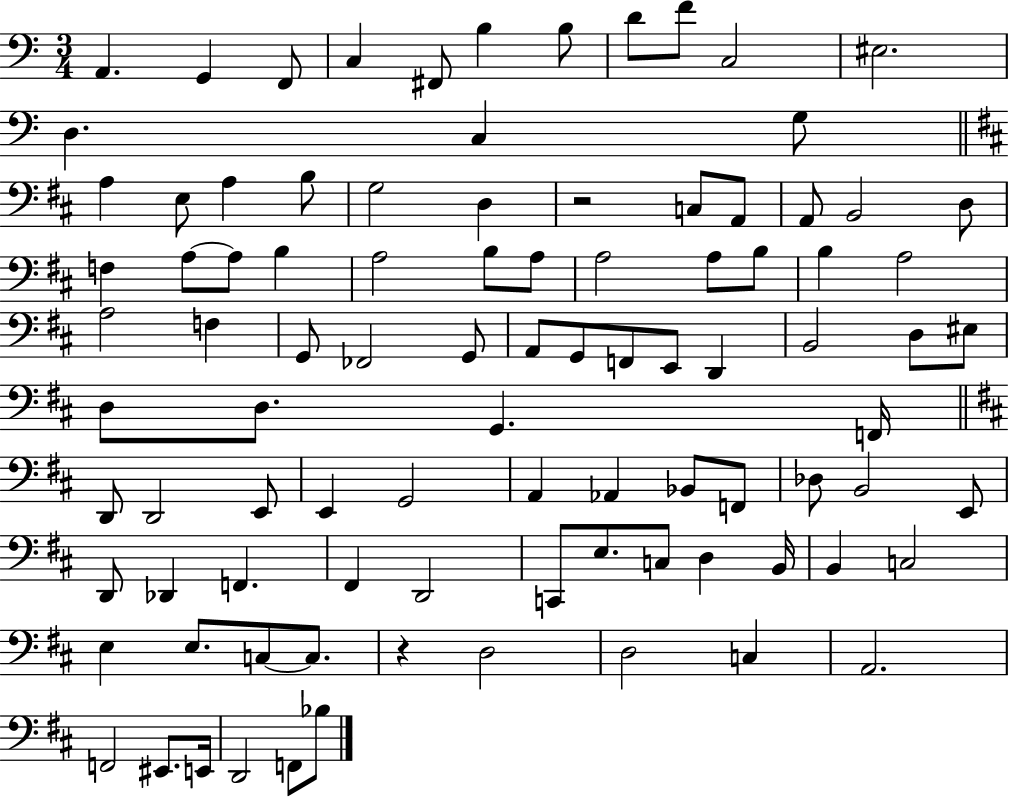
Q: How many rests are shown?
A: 2